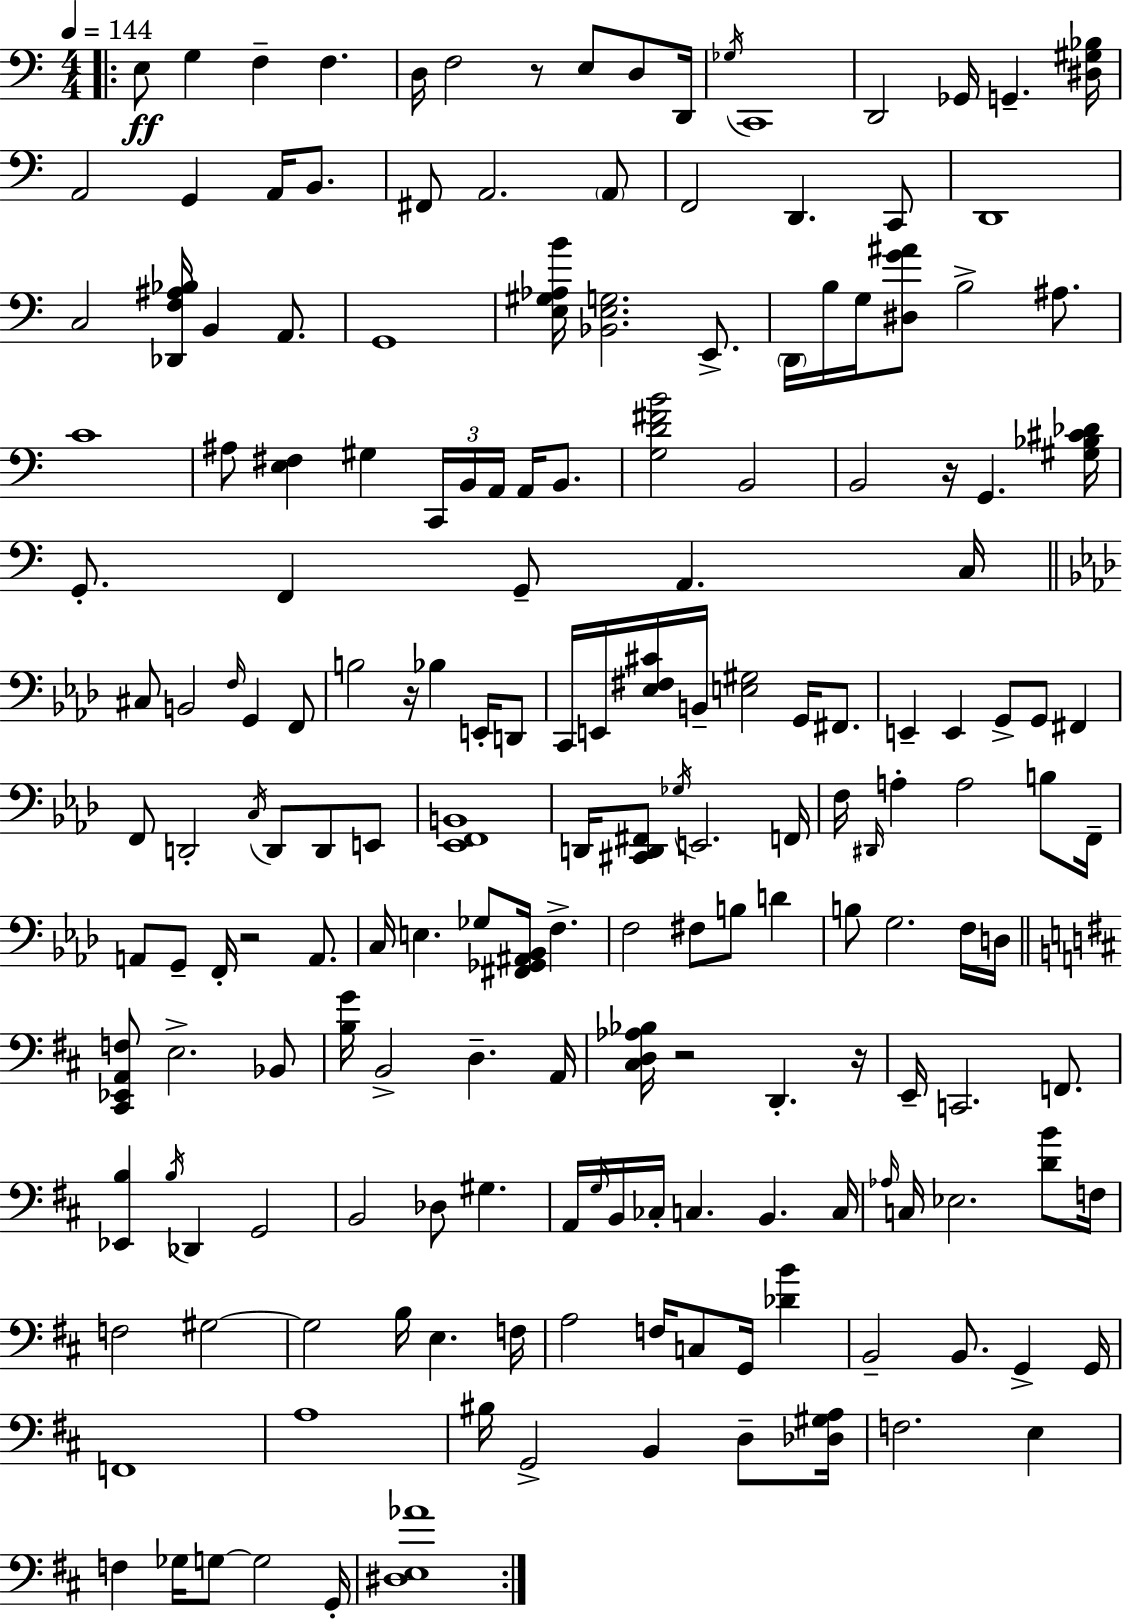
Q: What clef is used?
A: bass